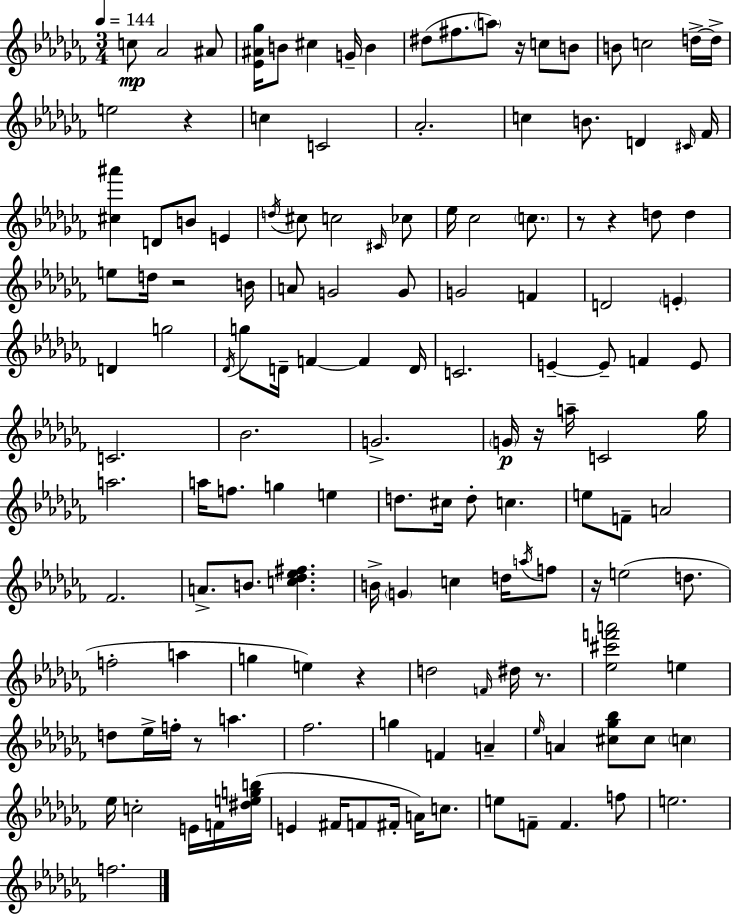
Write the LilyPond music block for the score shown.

{
  \clef treble
  \numericTimeSignature
  \time 3/4
  \key aes \minor
  \tempo 4 = 144
  c''8\mp aes'2 ais'8 | <ees' ais' ges''>16 b'8 cis''4 g'16-- b'4 | dis''8( fis''8. \parenthesize a''8) r16 c''8 b'8 | b'8 c''2 d''16->~ d''16-> | \break e''2 r4 | c''4 c'2 | aes'2.-. | c''4 b'8. d'4 \grace { cis'16 } fes'16 | \break <cis'' ais'''>4 d'8 b'8 e'4 | \acciaccatura { d''16 } cis''8 c''2 \grace { cis'16 } ces''8 | ees''16 ces''2 \parenthesize c''8. | r8 r4 d''8 d''4 | \break e''8 d''16 r2 b'16 | a'8 g'2 g'8 | g'2 f'4 | d'2 \parenthesize e'4-. | \break d'4 g''2 | \acciaccatura { des'16 } g''8 d'16-- f'4~ f'4 d'16 | c'2. | e'4--~ e'8-- f'4 e'8 | \break c'2. | bes'2. | g'2.-> | \parenthesize g'16\p r16 a''16-- c'2 ges''16 | \break a''2. | a''16 f''8. g''4 e''4 | d''8. cis''16 d''8-. c''4. | e''8 f'8-- a'2 | \break fes'2. | a'8.-> b'8. <c'' des'' ees'' fis''>4. | b'16-> \parenthesize g'4 c''4 d''16 \acciaccatura { a''16 } f''8 | r16 e''2( d''8. | \break f''2-. a''4 | g''4 e''4) r4 | d''2 \grace { f'16 } dis''16 r8. | <ees'' cis''' f''' a'''>2 e''4 | \break d''8 ees''16-> f''16-. r8 a''4. | fes''2. | g''4 f'4 a'4-- | \grace { ees''16 } a'4 <cis'' ges'' bes''>8 cis''8 \parenthesize c''4 | \break ees''16 c''2-. e'16 f'16 <dis'' e'' g'' b''>16( | e'4 fis'16 f'8 fis'16-. a'16) c''8. | e''8 f'8-- f'4. f''8 | e''2. | \break f''2. | \bar "|."
}